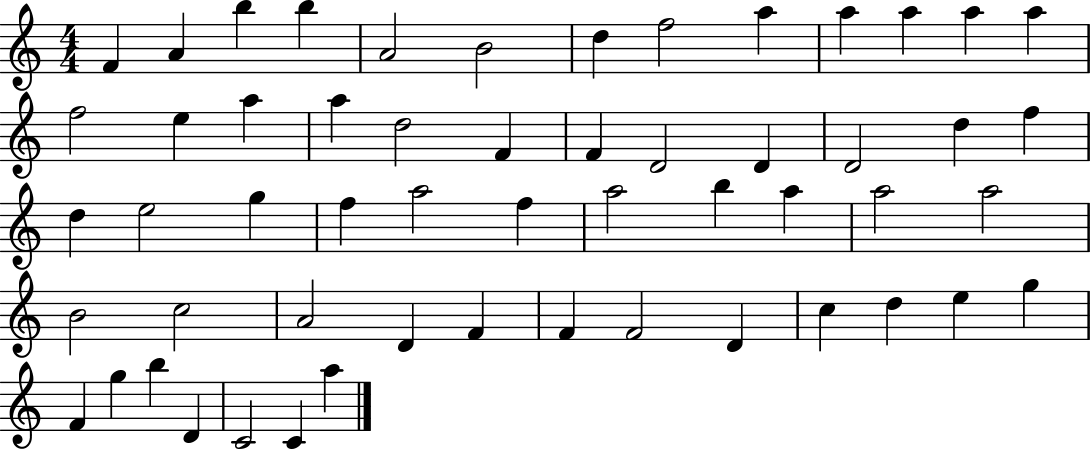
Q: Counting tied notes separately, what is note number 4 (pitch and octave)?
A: B5